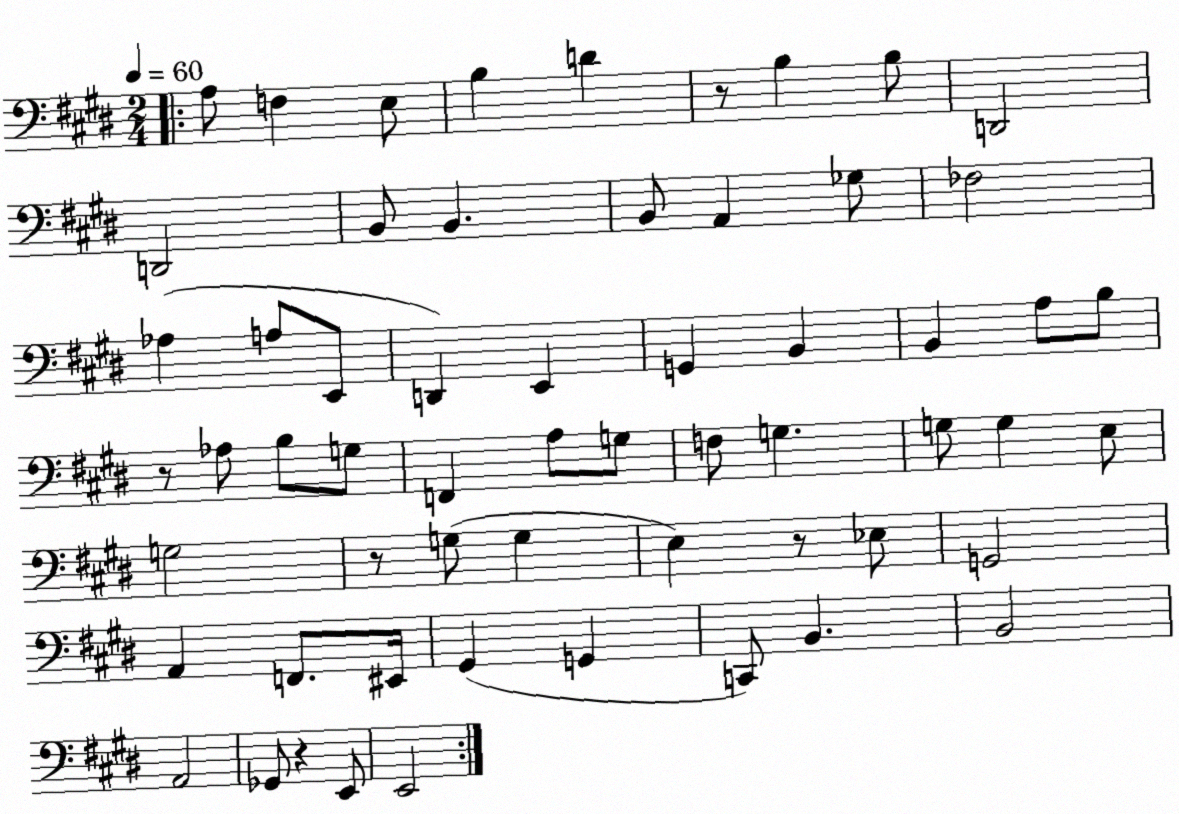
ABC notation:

X:1
T:
M:2/4
L:1/8
Q:1/4=60
K:E clef=bass
|: A, =F,2 E, | B,2 =D2 | z B,2 B, | =D,,4 |
=D,,4 | B,, B,,3 | B,, A,,2 _G, | _F,4 |
(_A,2 =A, E,, | =D,,2) E,,2 | =G,,2 B,,2 | B,,2 A, B, |
z _A, B, =G, | =F,,2 A, =G, | =F, =G,3 | =G, =G,2 E, |
=G,4 | z (=G, =G,2 | E,2) z _E, | =G,,4 |
A,,2 =F,,3/2 ^E,,/2 | (G,,2 =G,,2 | =C,,) B,,3 | B,,4 |
A,,4 | _G,, z2 E,, | E,,4 :|